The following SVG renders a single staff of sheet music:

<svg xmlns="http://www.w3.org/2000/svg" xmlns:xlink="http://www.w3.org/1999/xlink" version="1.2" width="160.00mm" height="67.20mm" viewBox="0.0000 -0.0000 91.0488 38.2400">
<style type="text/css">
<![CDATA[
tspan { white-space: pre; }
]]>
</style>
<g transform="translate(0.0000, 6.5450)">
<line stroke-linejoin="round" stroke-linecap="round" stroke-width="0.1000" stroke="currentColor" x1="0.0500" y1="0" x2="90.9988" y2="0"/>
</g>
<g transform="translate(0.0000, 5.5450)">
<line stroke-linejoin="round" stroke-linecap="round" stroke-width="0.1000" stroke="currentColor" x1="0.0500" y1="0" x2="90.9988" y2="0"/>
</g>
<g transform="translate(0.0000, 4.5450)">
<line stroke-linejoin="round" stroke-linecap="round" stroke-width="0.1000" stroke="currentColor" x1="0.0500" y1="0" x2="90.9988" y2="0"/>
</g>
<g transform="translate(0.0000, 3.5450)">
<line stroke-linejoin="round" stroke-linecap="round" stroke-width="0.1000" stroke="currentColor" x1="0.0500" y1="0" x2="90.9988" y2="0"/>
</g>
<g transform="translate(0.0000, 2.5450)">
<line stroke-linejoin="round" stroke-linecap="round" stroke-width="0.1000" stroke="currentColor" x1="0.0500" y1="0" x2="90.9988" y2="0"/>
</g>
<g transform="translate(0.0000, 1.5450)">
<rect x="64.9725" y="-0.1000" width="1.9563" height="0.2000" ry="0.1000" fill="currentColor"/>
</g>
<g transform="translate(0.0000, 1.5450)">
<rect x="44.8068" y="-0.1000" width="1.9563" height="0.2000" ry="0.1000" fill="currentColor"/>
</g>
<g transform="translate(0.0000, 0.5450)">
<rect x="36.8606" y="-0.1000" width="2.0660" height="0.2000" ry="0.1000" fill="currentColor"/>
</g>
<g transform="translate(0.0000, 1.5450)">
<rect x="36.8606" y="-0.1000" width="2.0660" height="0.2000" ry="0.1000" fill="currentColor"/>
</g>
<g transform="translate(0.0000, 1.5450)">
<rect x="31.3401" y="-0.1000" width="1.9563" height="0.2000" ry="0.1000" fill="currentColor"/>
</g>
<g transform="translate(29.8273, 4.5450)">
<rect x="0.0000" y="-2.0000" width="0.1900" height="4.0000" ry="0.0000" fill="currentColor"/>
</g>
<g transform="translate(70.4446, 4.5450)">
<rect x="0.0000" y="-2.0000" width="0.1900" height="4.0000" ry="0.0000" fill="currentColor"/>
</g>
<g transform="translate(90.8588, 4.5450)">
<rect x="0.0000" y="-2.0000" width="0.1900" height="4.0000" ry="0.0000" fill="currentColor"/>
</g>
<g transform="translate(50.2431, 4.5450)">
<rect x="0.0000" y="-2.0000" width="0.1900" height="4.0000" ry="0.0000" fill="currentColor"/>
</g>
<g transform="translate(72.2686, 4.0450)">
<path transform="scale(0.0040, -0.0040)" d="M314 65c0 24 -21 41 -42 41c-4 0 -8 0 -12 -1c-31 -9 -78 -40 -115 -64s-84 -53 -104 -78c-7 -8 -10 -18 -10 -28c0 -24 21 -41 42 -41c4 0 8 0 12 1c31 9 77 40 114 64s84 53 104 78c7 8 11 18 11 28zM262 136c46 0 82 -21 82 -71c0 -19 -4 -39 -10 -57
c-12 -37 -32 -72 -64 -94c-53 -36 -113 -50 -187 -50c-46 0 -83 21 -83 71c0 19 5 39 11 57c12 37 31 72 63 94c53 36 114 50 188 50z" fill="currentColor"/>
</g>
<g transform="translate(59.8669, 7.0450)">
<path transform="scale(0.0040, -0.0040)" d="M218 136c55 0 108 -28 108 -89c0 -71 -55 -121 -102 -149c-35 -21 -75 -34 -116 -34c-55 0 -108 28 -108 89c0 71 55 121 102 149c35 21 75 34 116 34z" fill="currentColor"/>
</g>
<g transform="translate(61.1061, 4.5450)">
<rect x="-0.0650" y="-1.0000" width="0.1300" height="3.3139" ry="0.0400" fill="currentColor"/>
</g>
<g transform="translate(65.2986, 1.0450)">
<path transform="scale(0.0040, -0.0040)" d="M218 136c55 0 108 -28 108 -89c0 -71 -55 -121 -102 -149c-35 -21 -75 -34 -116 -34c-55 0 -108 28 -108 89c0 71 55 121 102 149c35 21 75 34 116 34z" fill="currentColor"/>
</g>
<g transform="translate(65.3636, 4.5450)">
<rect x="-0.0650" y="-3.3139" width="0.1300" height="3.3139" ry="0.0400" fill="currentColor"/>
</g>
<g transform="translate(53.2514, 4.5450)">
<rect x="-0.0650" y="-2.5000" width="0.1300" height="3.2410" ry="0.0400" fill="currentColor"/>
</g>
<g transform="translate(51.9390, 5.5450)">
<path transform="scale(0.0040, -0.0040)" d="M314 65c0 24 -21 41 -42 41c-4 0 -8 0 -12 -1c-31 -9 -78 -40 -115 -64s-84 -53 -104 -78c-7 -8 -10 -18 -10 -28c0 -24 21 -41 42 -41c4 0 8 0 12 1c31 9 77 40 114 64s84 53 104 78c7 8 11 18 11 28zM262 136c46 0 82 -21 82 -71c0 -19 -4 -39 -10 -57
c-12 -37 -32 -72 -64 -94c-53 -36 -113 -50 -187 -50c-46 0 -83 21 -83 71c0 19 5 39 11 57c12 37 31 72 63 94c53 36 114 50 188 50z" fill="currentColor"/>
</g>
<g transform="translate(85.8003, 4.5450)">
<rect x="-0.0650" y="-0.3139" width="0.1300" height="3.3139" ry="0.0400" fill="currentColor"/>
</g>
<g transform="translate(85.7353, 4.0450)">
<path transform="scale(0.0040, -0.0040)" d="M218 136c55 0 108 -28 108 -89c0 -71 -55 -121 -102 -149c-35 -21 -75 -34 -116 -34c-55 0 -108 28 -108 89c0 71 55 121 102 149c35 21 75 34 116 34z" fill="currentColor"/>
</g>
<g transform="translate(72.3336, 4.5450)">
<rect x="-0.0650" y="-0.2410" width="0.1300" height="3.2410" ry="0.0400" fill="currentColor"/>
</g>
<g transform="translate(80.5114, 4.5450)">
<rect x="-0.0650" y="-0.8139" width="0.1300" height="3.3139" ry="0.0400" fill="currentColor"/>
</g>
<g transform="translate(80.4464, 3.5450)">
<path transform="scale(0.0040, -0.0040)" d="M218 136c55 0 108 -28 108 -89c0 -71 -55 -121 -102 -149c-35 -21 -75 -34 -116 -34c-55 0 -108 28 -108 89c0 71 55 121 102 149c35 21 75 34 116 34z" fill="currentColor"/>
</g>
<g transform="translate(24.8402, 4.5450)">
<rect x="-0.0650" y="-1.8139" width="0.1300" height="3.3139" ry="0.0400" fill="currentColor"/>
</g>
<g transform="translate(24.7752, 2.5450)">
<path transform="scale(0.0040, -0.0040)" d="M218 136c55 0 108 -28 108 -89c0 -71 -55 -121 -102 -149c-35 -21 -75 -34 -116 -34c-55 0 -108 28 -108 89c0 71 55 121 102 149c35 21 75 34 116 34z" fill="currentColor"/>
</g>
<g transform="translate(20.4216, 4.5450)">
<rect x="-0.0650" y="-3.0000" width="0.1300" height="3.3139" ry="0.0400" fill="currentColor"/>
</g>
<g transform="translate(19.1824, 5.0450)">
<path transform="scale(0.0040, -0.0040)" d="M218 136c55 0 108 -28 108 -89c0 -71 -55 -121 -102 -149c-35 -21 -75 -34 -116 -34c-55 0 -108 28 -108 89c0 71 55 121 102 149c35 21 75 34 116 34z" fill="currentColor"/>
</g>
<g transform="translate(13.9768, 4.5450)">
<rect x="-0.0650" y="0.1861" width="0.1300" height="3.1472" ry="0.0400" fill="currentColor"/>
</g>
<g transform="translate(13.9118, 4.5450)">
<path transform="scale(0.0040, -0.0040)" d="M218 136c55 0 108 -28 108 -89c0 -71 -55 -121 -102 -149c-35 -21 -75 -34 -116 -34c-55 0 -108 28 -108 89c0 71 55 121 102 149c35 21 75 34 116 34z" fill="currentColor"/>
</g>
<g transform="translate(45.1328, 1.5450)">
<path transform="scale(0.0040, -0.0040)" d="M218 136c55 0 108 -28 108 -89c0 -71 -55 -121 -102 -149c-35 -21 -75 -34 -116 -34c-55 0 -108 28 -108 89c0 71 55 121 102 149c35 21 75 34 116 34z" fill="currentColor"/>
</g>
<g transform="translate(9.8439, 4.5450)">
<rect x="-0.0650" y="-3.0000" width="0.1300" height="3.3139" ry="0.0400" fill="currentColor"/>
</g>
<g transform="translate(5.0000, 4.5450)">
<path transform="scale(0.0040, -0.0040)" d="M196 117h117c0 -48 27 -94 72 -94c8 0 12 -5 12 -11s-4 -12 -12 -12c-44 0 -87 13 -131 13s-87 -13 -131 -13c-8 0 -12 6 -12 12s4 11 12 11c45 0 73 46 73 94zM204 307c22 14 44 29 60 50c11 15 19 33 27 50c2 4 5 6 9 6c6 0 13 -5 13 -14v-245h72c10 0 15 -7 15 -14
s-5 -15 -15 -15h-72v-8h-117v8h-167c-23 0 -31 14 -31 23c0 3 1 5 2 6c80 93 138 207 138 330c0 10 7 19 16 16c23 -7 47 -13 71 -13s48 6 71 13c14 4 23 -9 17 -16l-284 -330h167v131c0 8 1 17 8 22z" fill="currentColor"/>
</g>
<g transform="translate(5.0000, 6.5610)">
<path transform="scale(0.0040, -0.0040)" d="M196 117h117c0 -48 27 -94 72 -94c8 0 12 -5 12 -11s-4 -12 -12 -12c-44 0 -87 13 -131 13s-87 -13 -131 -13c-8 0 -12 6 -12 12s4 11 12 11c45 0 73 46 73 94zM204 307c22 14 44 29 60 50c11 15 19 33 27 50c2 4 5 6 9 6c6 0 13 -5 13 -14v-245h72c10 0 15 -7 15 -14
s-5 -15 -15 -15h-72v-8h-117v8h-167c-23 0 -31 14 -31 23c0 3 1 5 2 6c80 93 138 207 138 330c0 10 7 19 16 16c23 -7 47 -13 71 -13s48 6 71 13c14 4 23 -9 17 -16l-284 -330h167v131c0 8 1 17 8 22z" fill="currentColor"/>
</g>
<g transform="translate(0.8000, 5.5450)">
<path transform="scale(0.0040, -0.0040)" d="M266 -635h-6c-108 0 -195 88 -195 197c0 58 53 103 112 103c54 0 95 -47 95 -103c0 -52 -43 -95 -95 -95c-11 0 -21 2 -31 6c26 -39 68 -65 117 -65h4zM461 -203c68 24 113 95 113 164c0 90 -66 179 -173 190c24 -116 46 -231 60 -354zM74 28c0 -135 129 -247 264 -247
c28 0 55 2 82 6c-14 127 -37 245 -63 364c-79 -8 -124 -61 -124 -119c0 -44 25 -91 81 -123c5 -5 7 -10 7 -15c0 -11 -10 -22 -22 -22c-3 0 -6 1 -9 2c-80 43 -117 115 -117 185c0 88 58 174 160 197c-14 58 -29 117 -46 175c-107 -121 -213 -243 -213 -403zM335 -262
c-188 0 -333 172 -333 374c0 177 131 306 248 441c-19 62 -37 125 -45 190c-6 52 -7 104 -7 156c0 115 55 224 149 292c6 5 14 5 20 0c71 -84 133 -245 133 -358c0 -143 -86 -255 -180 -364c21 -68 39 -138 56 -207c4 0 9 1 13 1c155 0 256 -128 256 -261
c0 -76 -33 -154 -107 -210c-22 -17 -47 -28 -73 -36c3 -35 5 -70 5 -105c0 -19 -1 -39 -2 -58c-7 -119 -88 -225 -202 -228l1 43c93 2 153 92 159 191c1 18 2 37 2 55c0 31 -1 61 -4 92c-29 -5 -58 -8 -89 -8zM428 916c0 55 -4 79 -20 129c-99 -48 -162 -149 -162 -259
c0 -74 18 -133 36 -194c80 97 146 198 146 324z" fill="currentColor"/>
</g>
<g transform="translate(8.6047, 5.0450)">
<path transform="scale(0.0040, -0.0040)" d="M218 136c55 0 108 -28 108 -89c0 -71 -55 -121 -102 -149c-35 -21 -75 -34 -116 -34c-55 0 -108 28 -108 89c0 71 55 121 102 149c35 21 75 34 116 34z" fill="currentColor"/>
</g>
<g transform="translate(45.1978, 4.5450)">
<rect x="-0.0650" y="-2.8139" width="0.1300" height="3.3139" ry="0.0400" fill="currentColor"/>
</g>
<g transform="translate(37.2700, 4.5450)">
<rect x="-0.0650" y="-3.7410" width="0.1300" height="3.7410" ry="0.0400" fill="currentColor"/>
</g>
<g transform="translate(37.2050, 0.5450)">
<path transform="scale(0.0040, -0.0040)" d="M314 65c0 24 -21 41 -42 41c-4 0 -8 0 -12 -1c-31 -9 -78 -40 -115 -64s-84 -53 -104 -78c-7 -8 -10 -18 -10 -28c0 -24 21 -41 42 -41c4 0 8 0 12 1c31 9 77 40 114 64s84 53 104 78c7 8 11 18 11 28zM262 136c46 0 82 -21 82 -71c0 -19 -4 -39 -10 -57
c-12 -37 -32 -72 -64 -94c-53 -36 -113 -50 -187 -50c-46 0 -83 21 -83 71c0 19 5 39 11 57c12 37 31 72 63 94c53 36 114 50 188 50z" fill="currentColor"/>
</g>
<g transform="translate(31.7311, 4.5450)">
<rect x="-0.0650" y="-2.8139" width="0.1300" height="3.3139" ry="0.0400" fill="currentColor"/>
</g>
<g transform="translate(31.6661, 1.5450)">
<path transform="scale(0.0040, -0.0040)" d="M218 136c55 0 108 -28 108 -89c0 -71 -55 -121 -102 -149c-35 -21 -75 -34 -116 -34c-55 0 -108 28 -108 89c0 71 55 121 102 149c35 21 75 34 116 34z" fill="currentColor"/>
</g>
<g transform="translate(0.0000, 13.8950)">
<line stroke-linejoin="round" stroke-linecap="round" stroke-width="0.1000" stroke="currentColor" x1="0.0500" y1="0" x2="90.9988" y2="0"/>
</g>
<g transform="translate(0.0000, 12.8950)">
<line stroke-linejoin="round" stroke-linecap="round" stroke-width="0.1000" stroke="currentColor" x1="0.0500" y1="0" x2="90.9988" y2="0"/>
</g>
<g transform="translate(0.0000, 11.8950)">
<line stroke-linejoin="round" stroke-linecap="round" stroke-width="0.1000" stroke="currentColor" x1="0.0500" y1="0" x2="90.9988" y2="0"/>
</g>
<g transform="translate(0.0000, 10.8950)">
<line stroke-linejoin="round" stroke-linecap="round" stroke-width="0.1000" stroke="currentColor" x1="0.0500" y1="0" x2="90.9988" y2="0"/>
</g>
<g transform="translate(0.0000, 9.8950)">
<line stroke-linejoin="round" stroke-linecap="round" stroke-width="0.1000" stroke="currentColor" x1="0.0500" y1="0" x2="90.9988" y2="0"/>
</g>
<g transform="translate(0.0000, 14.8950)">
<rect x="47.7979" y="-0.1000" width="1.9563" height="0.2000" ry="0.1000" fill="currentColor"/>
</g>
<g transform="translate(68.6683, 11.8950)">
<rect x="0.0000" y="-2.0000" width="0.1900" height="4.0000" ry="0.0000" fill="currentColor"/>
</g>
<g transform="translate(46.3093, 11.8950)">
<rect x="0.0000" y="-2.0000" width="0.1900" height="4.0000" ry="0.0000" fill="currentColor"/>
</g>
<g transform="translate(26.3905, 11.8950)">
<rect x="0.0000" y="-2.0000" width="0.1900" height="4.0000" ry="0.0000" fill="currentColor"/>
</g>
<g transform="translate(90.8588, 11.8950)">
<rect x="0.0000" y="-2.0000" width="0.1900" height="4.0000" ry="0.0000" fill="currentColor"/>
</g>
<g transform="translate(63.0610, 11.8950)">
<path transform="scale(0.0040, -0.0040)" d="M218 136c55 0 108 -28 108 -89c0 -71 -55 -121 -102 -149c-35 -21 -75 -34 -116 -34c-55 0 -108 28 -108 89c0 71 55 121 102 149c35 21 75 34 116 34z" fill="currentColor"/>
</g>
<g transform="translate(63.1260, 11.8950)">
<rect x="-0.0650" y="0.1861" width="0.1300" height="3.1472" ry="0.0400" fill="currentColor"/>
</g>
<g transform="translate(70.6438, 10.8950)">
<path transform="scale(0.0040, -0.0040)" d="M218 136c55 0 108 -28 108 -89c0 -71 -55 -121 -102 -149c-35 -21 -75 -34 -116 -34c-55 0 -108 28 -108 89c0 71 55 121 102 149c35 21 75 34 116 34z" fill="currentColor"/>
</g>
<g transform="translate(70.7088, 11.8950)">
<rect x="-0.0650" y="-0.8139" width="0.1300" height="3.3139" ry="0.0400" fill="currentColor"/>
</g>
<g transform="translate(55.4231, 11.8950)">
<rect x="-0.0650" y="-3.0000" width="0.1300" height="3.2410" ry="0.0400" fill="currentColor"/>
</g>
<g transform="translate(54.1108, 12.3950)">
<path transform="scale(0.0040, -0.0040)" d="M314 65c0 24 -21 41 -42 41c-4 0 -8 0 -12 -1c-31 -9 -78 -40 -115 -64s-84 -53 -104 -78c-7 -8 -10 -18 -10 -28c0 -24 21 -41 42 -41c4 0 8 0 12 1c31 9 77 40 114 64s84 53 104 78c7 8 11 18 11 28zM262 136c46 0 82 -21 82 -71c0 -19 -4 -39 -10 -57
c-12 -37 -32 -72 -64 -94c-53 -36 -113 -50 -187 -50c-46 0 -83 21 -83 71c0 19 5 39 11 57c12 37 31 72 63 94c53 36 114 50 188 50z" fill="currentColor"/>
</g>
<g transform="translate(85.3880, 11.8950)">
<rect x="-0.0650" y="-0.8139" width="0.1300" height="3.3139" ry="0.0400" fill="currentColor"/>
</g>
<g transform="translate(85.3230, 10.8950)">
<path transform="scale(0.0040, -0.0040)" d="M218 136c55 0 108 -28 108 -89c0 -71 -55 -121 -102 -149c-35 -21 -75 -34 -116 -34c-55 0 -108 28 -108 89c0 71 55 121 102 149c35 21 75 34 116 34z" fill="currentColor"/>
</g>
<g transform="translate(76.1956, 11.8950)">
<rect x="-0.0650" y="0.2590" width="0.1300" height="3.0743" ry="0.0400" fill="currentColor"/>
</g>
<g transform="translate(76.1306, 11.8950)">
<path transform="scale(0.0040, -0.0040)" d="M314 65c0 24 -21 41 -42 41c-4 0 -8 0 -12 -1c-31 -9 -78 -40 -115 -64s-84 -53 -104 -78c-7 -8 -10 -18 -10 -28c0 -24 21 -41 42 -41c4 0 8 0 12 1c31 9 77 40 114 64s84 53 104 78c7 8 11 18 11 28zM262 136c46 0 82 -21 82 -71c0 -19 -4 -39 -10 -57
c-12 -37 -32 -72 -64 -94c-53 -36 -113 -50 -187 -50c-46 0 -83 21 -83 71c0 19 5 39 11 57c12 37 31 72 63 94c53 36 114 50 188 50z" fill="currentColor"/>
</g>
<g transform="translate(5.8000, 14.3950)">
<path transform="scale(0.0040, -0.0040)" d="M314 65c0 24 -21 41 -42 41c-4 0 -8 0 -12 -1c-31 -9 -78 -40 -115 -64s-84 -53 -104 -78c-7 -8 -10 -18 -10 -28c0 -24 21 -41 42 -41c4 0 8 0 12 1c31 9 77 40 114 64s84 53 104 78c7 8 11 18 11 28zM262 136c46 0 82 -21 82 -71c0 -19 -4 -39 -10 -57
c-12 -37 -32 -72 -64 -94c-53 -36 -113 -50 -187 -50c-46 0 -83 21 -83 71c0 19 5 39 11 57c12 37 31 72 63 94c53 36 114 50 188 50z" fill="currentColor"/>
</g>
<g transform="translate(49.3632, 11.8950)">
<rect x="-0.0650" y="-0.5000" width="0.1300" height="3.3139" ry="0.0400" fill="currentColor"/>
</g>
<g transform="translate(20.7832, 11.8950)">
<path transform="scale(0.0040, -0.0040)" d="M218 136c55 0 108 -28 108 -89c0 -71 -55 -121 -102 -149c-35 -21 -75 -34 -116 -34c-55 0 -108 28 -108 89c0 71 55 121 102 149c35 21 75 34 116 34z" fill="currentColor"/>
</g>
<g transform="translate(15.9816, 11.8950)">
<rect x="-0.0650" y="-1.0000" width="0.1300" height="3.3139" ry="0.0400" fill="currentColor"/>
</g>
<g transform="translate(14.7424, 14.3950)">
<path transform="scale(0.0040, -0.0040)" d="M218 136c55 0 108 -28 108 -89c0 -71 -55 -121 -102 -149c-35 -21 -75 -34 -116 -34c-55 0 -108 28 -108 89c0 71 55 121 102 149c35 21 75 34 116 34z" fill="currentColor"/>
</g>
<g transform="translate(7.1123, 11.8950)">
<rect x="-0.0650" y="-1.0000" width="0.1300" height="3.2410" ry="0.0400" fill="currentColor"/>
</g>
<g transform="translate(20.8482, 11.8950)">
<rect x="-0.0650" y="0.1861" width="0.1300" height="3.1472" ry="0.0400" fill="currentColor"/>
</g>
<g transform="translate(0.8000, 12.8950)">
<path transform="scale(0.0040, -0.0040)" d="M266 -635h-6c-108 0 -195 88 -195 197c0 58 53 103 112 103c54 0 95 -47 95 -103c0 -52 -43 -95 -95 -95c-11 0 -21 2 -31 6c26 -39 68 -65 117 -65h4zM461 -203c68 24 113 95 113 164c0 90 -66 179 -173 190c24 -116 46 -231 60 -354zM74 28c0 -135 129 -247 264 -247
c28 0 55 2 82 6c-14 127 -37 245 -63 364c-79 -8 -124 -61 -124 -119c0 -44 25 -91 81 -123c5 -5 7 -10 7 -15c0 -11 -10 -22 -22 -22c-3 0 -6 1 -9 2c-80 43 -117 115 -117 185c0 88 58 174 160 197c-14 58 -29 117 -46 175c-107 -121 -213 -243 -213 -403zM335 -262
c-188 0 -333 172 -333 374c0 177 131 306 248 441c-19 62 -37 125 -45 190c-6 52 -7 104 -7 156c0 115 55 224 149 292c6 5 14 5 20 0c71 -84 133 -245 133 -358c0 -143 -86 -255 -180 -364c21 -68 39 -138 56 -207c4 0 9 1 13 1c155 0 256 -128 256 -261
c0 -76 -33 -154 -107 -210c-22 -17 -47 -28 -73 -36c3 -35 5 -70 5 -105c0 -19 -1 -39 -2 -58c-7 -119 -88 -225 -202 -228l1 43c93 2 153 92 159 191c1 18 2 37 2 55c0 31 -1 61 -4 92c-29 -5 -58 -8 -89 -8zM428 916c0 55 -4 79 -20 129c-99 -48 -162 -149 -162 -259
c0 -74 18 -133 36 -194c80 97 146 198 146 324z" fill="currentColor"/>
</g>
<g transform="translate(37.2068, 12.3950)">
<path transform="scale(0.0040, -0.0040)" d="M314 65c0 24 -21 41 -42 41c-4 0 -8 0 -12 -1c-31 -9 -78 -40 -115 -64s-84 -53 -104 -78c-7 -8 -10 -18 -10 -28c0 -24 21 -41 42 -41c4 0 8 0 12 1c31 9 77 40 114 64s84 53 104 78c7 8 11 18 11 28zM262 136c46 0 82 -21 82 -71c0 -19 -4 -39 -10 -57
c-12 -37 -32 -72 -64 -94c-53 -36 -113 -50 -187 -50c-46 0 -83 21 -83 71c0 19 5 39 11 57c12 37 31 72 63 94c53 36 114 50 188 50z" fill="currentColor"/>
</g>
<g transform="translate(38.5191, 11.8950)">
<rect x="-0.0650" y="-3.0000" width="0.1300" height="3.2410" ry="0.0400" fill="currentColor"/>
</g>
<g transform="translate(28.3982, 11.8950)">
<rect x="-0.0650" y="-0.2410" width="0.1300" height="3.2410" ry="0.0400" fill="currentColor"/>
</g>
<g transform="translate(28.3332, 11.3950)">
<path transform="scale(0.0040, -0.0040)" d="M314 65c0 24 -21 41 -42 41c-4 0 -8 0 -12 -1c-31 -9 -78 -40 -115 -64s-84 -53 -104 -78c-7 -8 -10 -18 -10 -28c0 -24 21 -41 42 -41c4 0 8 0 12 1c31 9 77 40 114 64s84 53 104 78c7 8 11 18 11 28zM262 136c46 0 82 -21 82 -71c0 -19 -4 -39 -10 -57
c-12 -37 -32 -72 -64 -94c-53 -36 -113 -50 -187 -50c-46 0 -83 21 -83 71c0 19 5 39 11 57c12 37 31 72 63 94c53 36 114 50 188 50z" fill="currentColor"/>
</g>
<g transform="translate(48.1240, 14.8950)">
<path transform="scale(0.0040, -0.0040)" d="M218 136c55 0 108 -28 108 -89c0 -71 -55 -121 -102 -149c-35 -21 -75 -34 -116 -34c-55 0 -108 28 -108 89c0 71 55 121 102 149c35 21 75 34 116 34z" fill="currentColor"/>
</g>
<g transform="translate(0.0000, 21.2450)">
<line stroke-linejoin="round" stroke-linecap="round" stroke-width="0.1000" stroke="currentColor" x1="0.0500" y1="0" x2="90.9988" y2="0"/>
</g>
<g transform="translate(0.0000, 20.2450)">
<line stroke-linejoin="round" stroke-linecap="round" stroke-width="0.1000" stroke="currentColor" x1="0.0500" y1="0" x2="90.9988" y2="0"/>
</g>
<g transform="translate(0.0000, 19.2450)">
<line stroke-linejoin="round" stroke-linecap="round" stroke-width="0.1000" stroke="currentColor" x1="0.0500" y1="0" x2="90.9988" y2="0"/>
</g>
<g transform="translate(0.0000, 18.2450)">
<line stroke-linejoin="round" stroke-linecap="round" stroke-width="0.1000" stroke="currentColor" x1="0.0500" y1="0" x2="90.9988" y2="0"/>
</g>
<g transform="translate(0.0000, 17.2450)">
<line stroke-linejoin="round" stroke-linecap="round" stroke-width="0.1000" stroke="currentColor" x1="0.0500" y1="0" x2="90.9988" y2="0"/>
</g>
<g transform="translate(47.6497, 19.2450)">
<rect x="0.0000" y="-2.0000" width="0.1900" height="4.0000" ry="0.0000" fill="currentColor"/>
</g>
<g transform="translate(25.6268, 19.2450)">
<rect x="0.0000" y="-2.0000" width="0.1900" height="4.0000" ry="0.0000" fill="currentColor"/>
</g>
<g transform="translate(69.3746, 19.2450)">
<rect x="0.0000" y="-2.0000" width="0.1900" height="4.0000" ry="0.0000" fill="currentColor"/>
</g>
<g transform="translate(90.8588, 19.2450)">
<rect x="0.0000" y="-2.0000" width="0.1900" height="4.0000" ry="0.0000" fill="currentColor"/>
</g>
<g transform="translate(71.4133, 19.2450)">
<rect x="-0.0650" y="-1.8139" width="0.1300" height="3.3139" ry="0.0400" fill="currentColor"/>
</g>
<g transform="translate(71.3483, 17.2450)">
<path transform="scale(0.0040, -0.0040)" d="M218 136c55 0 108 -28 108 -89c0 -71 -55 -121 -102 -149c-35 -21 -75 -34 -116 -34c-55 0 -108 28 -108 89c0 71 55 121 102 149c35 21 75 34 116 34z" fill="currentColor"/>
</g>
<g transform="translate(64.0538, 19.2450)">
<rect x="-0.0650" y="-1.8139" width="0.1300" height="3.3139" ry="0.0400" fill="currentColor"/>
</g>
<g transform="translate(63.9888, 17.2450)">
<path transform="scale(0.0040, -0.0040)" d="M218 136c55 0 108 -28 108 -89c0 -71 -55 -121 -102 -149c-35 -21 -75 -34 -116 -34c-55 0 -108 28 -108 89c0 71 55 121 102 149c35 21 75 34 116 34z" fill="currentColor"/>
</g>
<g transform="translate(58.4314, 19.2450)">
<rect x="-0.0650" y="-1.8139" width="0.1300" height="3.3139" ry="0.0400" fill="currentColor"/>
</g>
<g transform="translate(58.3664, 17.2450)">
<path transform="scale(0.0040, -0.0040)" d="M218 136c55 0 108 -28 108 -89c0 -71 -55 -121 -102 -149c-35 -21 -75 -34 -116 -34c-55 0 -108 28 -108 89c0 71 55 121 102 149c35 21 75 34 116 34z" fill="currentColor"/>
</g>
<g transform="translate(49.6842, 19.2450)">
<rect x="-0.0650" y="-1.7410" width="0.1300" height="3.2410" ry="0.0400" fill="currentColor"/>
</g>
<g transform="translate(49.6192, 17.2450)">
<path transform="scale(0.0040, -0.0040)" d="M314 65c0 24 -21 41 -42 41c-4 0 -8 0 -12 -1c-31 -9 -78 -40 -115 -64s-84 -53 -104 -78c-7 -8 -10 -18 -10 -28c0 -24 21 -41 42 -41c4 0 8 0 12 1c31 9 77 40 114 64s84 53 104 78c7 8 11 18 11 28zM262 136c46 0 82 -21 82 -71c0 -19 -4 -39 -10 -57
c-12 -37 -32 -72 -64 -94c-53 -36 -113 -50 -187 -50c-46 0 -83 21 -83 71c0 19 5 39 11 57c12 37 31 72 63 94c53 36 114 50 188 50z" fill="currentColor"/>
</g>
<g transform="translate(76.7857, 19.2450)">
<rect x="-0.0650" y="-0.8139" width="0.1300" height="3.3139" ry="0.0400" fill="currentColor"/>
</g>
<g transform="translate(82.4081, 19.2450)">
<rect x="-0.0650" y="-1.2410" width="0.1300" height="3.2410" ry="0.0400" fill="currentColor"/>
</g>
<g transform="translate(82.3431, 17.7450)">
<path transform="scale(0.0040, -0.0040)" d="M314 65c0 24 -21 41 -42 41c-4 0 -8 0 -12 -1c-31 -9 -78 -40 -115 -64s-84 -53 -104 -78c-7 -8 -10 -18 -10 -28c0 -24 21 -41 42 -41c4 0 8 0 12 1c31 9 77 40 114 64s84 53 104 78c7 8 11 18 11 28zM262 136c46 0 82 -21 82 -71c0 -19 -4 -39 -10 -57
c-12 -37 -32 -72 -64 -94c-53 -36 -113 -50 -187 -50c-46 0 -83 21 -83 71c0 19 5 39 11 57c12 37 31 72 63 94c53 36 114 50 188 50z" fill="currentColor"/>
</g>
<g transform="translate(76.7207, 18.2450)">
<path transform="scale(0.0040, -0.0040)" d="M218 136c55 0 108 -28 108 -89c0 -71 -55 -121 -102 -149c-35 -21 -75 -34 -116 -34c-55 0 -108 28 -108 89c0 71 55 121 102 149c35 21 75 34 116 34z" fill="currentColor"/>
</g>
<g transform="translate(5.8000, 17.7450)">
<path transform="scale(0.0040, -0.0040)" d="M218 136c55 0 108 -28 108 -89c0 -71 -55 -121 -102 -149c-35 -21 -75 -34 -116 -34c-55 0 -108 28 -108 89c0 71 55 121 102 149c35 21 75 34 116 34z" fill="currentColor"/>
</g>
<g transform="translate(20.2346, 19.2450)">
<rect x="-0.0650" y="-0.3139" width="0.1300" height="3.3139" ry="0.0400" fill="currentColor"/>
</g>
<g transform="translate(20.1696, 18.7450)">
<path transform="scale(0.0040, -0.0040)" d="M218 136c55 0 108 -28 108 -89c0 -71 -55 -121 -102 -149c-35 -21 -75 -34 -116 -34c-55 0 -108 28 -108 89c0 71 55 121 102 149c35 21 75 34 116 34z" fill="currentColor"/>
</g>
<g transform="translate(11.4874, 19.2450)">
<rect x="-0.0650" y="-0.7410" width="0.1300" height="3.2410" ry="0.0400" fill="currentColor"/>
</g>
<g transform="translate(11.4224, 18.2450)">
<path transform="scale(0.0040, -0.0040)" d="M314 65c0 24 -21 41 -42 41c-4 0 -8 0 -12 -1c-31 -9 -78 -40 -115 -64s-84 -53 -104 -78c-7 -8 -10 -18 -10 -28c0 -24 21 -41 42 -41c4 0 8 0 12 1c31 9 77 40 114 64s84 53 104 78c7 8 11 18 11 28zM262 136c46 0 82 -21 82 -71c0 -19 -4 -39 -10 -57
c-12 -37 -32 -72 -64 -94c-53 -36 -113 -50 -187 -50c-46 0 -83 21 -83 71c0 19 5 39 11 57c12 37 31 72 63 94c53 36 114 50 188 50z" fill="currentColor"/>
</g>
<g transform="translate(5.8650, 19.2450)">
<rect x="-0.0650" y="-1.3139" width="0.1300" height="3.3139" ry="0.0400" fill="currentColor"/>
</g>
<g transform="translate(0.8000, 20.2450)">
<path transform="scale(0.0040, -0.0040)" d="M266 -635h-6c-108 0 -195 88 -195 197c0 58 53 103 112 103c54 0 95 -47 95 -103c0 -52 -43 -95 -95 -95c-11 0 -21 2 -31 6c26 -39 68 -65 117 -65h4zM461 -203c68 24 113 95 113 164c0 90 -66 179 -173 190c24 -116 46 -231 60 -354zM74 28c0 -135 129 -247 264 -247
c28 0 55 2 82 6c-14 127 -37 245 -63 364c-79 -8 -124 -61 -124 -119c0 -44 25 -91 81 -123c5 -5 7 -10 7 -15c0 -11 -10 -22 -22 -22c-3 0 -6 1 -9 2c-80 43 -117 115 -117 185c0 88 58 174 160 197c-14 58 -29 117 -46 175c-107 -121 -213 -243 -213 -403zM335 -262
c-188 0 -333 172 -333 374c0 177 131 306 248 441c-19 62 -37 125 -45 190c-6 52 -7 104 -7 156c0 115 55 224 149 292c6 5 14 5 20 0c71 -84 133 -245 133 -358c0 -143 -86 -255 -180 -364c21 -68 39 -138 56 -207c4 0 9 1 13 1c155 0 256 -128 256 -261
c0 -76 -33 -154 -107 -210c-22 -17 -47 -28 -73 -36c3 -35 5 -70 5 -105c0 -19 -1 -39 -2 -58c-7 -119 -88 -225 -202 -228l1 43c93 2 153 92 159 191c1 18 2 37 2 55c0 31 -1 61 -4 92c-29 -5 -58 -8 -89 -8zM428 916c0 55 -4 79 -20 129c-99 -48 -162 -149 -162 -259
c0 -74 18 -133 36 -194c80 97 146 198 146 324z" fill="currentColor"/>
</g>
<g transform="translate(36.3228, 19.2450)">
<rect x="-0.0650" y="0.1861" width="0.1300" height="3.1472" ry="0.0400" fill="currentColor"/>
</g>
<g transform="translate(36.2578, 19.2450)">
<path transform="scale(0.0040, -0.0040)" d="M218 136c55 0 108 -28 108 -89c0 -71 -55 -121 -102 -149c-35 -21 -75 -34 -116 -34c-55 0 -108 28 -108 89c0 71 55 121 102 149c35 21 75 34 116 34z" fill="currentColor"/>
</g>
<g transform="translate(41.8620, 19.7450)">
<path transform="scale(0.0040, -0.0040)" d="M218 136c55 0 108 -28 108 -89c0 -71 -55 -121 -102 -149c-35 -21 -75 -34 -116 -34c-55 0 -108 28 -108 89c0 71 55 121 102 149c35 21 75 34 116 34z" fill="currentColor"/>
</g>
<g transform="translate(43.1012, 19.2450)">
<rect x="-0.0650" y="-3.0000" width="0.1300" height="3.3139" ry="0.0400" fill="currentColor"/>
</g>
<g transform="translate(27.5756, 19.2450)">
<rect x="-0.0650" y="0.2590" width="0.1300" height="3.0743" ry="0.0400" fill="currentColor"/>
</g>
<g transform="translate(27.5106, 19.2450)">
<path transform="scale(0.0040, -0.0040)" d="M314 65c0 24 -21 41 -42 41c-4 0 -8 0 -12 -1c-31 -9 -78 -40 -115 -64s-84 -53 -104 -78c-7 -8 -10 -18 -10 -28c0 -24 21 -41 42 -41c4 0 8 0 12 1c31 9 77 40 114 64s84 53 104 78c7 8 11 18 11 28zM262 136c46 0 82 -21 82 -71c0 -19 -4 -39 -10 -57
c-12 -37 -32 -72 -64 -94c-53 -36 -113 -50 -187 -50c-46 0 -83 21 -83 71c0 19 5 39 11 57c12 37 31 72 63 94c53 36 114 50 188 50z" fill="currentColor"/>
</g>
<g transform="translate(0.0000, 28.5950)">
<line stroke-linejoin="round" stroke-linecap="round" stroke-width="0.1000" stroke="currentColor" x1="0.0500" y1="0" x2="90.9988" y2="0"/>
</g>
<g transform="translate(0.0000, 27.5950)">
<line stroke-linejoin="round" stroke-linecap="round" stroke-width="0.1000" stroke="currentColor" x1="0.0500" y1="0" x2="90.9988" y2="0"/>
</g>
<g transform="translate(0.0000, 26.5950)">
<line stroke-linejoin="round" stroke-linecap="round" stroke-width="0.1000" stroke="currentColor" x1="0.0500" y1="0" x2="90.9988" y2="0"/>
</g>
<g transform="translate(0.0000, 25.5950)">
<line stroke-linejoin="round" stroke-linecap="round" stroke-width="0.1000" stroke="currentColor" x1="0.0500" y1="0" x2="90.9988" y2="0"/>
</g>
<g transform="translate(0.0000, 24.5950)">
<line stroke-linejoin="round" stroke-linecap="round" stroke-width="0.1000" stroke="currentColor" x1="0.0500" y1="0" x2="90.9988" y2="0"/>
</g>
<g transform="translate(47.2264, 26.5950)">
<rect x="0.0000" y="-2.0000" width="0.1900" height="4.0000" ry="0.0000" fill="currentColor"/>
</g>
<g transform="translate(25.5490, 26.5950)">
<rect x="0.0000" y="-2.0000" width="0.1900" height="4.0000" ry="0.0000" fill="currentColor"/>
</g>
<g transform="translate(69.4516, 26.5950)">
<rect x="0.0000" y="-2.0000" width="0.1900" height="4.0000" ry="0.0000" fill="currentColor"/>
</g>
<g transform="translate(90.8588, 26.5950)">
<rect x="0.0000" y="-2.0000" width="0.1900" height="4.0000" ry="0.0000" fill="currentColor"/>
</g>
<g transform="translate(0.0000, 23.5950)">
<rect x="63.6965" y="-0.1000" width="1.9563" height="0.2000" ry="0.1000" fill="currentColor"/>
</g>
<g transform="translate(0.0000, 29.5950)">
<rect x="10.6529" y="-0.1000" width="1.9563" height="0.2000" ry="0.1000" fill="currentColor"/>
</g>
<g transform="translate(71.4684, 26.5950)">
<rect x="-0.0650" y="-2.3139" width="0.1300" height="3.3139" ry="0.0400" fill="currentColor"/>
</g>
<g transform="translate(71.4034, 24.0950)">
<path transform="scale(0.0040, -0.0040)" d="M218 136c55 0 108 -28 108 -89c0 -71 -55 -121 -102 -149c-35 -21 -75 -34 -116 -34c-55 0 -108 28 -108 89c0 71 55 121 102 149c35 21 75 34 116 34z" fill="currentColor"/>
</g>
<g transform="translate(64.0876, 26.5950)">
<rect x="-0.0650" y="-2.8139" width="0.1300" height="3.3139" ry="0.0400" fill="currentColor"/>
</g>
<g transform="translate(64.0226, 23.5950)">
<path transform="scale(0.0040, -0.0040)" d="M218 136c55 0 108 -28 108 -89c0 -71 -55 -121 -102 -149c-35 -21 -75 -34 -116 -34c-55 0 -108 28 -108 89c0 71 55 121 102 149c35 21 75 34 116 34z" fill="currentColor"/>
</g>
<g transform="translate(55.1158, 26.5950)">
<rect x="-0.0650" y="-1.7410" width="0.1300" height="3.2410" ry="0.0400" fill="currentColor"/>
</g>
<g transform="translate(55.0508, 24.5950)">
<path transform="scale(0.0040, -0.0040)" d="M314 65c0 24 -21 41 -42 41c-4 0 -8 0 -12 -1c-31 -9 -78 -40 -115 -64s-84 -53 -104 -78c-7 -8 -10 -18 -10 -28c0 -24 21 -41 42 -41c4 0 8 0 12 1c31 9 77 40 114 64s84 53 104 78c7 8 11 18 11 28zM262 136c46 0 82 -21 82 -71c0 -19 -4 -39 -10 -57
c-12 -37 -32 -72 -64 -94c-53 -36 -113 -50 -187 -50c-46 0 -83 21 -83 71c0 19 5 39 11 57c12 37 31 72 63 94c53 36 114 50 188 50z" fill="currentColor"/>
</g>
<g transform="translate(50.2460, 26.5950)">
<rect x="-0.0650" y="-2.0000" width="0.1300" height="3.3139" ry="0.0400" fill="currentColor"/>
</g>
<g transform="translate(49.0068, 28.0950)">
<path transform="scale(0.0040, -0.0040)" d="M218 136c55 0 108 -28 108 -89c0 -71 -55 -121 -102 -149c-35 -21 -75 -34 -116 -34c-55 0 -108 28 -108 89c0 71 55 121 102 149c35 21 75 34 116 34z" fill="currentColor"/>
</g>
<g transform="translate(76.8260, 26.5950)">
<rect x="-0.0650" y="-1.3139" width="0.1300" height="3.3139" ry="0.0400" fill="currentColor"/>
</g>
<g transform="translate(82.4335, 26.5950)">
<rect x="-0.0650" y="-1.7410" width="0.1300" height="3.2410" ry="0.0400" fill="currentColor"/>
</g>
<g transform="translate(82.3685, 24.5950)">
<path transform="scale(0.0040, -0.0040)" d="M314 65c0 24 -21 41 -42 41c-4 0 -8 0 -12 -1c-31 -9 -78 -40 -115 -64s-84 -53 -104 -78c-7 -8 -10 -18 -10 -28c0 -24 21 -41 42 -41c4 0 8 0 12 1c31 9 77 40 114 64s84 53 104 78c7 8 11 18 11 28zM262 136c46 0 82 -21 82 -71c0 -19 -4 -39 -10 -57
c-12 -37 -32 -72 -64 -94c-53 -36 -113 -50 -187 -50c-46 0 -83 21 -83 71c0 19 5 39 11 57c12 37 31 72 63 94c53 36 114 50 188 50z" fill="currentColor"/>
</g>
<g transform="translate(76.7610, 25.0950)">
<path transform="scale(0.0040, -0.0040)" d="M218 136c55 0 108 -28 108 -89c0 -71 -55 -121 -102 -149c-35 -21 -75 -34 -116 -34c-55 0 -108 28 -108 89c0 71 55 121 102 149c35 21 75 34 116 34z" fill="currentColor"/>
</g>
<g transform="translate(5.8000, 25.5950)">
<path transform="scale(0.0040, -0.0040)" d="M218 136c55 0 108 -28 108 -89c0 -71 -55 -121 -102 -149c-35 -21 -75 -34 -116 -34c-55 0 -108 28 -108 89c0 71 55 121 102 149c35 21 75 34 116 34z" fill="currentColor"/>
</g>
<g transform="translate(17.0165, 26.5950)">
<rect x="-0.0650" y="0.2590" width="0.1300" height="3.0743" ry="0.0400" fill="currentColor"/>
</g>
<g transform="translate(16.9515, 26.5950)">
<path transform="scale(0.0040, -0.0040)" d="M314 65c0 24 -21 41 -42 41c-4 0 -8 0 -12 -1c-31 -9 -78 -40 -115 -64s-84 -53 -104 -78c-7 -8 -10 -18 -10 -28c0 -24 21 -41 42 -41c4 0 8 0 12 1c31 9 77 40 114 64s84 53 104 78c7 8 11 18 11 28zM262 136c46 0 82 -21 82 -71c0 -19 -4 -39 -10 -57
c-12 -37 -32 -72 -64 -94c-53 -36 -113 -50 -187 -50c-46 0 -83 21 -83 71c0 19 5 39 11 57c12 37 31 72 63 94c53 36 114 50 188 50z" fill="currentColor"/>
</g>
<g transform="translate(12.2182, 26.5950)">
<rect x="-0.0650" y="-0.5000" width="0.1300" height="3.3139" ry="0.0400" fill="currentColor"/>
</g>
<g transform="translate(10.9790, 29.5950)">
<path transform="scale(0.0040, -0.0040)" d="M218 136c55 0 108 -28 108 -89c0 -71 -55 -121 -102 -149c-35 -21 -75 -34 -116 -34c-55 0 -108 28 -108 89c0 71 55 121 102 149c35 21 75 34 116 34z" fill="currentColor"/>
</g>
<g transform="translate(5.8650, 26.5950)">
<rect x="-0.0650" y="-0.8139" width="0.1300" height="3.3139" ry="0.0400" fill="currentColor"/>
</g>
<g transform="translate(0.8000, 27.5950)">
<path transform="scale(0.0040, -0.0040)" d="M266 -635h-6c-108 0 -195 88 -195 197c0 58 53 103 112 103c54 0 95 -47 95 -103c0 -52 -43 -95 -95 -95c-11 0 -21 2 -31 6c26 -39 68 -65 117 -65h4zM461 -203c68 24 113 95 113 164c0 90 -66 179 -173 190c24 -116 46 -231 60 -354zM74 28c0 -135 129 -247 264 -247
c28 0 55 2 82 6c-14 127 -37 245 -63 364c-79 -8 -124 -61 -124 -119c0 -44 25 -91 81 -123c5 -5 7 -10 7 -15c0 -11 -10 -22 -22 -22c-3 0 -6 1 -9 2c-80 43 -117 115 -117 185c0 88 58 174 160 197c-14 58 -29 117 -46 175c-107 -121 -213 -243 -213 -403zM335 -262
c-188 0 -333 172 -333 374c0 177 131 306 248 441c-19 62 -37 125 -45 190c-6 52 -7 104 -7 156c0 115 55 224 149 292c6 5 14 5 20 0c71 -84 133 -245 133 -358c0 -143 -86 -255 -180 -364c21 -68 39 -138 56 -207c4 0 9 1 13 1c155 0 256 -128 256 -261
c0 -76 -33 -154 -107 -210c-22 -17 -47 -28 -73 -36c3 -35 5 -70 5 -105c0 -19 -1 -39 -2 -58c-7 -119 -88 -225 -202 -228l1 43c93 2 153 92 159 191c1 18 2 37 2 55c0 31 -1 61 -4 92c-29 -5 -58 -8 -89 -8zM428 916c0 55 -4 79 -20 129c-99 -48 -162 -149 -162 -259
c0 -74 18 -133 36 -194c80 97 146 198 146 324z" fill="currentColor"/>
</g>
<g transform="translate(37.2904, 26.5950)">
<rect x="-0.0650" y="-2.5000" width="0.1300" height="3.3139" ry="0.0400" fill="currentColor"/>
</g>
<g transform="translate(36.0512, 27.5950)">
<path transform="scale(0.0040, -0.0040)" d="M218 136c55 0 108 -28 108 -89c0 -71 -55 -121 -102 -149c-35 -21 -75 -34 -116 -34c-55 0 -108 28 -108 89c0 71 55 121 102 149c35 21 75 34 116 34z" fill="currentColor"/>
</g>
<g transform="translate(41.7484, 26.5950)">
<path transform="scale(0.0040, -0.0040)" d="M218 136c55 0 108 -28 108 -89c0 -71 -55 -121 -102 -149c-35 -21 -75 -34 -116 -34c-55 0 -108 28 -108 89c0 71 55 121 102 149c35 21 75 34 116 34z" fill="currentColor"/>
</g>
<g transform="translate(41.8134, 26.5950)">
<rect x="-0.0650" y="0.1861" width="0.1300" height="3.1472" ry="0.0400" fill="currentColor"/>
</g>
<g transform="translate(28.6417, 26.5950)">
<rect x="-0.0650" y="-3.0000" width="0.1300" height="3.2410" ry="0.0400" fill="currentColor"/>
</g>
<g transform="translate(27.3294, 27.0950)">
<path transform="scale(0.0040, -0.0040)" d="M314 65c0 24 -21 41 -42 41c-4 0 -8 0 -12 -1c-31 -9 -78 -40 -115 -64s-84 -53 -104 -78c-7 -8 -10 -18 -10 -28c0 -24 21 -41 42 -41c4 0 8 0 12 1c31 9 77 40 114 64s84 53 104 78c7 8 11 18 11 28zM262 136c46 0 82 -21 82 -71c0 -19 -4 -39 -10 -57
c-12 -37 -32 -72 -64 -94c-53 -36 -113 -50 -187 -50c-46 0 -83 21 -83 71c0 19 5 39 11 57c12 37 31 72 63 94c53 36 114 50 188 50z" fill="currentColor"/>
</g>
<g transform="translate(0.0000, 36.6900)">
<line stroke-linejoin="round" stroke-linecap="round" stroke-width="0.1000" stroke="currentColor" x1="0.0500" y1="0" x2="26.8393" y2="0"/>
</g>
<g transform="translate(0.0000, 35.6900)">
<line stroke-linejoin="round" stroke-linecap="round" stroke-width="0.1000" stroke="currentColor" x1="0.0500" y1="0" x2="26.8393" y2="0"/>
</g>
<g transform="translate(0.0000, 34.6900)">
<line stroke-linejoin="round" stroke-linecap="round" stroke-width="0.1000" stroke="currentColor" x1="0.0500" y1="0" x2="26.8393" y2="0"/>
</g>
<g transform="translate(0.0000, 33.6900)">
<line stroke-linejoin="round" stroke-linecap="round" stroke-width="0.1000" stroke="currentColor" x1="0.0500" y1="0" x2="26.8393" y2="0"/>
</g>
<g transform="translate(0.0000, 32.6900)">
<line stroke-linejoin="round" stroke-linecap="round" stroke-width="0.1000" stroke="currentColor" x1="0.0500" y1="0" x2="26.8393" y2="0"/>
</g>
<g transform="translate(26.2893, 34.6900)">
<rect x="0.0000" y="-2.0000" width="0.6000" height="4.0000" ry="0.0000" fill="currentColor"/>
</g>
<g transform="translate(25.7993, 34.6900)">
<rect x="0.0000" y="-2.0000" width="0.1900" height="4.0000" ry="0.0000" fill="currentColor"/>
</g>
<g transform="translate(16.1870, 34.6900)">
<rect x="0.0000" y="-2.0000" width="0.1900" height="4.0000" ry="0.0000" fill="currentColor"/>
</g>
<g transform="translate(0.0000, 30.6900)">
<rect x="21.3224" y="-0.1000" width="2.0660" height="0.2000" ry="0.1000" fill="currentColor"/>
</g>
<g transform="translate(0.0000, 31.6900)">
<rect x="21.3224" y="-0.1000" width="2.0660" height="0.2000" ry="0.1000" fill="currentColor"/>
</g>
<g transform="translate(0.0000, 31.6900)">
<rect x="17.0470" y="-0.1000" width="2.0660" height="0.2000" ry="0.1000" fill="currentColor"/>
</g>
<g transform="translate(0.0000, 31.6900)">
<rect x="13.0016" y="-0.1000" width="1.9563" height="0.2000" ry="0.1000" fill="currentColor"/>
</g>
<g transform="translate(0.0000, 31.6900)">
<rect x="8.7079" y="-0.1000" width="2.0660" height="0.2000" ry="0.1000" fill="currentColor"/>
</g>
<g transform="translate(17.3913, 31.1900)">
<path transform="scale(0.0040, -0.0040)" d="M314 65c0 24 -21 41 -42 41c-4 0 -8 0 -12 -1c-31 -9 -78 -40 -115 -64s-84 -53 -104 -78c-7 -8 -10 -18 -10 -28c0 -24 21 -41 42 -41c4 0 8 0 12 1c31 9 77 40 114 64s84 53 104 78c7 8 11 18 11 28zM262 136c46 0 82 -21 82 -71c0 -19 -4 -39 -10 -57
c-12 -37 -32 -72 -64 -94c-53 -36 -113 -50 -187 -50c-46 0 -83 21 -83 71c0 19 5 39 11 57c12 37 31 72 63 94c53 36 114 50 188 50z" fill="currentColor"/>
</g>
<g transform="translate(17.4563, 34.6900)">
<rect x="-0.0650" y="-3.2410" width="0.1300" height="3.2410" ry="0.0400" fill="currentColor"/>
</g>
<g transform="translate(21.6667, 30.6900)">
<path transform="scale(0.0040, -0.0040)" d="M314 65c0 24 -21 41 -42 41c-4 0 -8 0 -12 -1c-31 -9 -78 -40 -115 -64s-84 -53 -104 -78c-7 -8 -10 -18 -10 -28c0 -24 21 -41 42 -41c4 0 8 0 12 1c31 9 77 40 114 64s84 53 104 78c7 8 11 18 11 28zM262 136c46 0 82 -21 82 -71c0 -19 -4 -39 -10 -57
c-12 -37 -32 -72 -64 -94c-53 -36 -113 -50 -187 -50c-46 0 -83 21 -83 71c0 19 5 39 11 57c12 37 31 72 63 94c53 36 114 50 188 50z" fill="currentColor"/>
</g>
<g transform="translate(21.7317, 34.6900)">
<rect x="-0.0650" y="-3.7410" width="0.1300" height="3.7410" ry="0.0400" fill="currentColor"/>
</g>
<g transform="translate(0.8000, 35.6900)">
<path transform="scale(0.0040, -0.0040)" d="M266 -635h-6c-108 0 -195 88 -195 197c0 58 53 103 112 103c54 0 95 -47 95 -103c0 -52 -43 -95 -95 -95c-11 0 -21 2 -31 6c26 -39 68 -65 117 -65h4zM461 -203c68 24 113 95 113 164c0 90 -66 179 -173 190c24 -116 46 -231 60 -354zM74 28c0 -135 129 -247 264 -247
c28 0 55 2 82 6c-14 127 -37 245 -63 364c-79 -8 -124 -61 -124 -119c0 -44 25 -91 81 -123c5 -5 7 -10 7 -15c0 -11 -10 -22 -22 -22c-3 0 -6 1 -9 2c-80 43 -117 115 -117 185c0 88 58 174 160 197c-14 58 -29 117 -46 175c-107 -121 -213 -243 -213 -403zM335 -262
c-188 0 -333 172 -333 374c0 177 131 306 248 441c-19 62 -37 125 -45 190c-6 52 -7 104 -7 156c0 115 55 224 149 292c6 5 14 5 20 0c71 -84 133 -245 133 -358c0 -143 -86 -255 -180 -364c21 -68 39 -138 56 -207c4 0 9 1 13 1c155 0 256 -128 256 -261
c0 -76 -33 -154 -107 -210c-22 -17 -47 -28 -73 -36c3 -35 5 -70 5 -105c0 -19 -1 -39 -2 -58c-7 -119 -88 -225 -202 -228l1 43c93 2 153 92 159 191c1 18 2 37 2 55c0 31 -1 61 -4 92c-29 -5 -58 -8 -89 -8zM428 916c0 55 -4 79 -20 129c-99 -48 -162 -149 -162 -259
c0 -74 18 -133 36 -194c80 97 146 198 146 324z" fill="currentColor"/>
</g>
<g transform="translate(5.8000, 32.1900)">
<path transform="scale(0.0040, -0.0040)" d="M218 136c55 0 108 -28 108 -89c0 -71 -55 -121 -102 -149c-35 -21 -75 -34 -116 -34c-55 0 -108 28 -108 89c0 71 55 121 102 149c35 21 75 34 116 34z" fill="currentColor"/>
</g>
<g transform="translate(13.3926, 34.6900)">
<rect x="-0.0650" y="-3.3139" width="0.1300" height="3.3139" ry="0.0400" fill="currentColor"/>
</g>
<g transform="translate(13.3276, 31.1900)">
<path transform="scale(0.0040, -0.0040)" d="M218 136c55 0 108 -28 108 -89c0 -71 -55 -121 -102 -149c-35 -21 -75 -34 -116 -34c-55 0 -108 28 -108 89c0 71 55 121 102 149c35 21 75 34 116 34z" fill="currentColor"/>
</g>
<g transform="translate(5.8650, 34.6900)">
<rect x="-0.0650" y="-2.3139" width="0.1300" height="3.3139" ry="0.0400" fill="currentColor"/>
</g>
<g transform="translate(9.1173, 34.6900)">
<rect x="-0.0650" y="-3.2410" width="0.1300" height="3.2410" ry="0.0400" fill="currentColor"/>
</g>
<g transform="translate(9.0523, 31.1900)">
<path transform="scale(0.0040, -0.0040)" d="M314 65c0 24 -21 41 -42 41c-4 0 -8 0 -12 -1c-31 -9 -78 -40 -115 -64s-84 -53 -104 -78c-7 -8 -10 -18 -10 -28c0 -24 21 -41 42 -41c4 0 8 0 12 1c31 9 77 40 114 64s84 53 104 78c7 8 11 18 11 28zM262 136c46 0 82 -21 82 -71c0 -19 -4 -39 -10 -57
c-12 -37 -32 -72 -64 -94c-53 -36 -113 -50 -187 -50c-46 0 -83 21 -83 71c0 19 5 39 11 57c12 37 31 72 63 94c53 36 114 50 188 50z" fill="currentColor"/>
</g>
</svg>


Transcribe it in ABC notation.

X:1
T:
M:4/4
L:1/8
K:C
A2 B2 A2 f2 | a2 c'4 a2 | G4 D2 b2 | c4 d2 c2 |
D4 D2 B2 | c4 A4 | C2 A4 B2 | d2 B4 d2 |
e2 d4 c2 | B4 B2 A2 | f4 f2 f2 | f2 d2 e4 |
d2 C2 B4 | A4 G2 B2 | F2 f4 a2 | g2 e2 f4 |
g2 b4 b2 | b4 c'4 |]